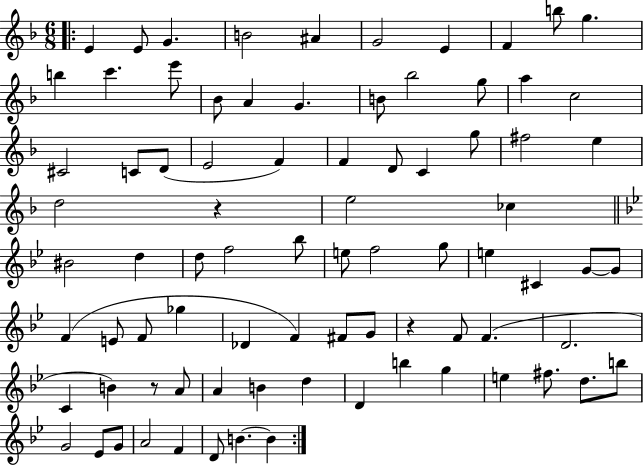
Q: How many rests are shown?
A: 3